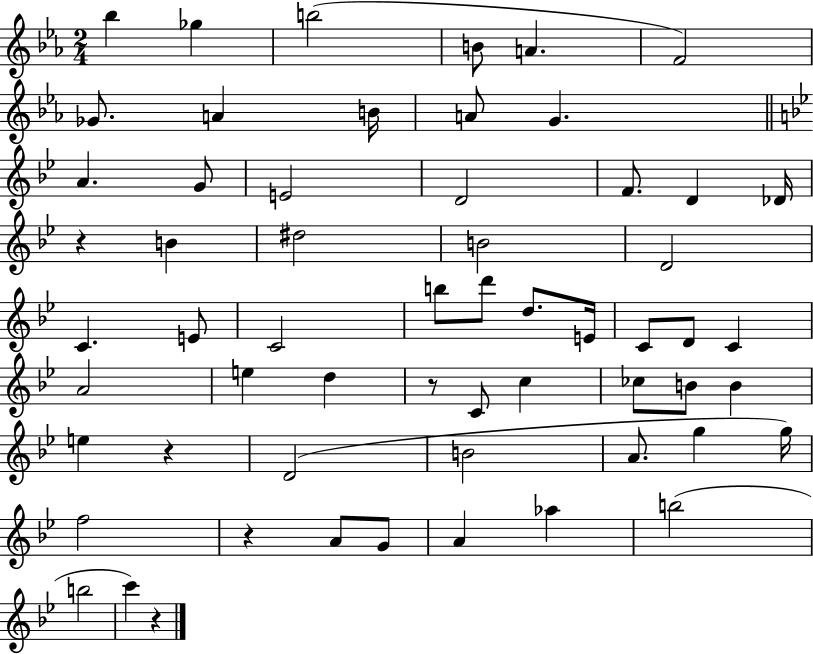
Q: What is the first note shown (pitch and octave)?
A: Bb5